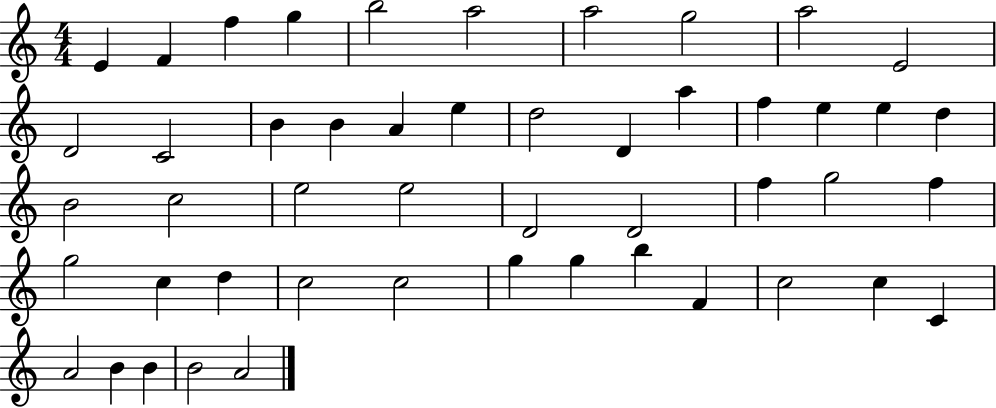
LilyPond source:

{
  \clef treble
  \numericTimeSignature
  \time 4/4
  \key c \major
  e'4 f'4 f''4 g''4 | b''2 a''2 | a''2 g''2 | a''2 e'2 | \break d'2 c'2 | b'4 b'4 a'4 e''4 | d''2 d'4 a''4 | f''4 e''4 e''4 d''4 | \break b'2 c''2 | e''2 e''2 | d'2 d'2 | f''4 g''2 f''4 | \break g''2 c''4 d''4 | c''2 c''2 | g''4 g''4 b''4 f'4 | c''2 c''4 c'4 | \break a'2 b'4 b'4 | b'2 a'2 | \bar "|."
}